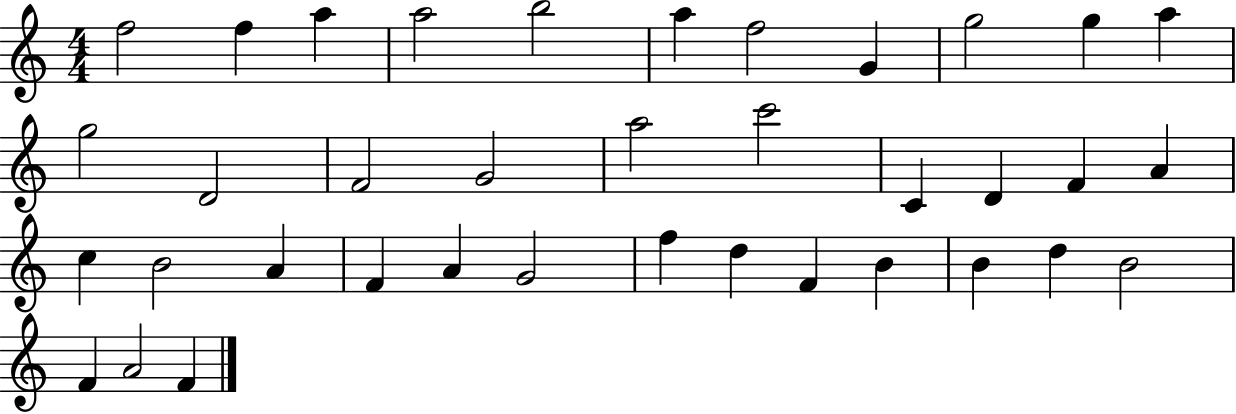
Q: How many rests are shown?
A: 0